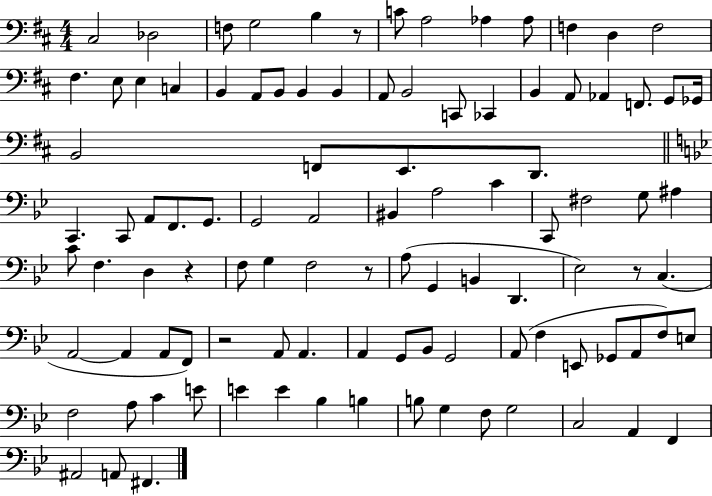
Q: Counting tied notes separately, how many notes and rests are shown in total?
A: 101